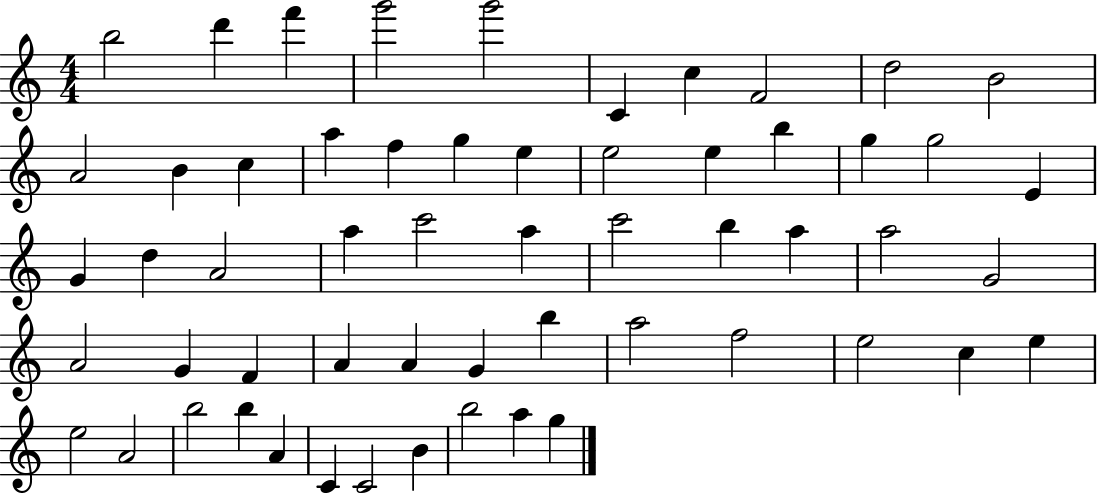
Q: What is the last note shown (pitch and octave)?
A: G5